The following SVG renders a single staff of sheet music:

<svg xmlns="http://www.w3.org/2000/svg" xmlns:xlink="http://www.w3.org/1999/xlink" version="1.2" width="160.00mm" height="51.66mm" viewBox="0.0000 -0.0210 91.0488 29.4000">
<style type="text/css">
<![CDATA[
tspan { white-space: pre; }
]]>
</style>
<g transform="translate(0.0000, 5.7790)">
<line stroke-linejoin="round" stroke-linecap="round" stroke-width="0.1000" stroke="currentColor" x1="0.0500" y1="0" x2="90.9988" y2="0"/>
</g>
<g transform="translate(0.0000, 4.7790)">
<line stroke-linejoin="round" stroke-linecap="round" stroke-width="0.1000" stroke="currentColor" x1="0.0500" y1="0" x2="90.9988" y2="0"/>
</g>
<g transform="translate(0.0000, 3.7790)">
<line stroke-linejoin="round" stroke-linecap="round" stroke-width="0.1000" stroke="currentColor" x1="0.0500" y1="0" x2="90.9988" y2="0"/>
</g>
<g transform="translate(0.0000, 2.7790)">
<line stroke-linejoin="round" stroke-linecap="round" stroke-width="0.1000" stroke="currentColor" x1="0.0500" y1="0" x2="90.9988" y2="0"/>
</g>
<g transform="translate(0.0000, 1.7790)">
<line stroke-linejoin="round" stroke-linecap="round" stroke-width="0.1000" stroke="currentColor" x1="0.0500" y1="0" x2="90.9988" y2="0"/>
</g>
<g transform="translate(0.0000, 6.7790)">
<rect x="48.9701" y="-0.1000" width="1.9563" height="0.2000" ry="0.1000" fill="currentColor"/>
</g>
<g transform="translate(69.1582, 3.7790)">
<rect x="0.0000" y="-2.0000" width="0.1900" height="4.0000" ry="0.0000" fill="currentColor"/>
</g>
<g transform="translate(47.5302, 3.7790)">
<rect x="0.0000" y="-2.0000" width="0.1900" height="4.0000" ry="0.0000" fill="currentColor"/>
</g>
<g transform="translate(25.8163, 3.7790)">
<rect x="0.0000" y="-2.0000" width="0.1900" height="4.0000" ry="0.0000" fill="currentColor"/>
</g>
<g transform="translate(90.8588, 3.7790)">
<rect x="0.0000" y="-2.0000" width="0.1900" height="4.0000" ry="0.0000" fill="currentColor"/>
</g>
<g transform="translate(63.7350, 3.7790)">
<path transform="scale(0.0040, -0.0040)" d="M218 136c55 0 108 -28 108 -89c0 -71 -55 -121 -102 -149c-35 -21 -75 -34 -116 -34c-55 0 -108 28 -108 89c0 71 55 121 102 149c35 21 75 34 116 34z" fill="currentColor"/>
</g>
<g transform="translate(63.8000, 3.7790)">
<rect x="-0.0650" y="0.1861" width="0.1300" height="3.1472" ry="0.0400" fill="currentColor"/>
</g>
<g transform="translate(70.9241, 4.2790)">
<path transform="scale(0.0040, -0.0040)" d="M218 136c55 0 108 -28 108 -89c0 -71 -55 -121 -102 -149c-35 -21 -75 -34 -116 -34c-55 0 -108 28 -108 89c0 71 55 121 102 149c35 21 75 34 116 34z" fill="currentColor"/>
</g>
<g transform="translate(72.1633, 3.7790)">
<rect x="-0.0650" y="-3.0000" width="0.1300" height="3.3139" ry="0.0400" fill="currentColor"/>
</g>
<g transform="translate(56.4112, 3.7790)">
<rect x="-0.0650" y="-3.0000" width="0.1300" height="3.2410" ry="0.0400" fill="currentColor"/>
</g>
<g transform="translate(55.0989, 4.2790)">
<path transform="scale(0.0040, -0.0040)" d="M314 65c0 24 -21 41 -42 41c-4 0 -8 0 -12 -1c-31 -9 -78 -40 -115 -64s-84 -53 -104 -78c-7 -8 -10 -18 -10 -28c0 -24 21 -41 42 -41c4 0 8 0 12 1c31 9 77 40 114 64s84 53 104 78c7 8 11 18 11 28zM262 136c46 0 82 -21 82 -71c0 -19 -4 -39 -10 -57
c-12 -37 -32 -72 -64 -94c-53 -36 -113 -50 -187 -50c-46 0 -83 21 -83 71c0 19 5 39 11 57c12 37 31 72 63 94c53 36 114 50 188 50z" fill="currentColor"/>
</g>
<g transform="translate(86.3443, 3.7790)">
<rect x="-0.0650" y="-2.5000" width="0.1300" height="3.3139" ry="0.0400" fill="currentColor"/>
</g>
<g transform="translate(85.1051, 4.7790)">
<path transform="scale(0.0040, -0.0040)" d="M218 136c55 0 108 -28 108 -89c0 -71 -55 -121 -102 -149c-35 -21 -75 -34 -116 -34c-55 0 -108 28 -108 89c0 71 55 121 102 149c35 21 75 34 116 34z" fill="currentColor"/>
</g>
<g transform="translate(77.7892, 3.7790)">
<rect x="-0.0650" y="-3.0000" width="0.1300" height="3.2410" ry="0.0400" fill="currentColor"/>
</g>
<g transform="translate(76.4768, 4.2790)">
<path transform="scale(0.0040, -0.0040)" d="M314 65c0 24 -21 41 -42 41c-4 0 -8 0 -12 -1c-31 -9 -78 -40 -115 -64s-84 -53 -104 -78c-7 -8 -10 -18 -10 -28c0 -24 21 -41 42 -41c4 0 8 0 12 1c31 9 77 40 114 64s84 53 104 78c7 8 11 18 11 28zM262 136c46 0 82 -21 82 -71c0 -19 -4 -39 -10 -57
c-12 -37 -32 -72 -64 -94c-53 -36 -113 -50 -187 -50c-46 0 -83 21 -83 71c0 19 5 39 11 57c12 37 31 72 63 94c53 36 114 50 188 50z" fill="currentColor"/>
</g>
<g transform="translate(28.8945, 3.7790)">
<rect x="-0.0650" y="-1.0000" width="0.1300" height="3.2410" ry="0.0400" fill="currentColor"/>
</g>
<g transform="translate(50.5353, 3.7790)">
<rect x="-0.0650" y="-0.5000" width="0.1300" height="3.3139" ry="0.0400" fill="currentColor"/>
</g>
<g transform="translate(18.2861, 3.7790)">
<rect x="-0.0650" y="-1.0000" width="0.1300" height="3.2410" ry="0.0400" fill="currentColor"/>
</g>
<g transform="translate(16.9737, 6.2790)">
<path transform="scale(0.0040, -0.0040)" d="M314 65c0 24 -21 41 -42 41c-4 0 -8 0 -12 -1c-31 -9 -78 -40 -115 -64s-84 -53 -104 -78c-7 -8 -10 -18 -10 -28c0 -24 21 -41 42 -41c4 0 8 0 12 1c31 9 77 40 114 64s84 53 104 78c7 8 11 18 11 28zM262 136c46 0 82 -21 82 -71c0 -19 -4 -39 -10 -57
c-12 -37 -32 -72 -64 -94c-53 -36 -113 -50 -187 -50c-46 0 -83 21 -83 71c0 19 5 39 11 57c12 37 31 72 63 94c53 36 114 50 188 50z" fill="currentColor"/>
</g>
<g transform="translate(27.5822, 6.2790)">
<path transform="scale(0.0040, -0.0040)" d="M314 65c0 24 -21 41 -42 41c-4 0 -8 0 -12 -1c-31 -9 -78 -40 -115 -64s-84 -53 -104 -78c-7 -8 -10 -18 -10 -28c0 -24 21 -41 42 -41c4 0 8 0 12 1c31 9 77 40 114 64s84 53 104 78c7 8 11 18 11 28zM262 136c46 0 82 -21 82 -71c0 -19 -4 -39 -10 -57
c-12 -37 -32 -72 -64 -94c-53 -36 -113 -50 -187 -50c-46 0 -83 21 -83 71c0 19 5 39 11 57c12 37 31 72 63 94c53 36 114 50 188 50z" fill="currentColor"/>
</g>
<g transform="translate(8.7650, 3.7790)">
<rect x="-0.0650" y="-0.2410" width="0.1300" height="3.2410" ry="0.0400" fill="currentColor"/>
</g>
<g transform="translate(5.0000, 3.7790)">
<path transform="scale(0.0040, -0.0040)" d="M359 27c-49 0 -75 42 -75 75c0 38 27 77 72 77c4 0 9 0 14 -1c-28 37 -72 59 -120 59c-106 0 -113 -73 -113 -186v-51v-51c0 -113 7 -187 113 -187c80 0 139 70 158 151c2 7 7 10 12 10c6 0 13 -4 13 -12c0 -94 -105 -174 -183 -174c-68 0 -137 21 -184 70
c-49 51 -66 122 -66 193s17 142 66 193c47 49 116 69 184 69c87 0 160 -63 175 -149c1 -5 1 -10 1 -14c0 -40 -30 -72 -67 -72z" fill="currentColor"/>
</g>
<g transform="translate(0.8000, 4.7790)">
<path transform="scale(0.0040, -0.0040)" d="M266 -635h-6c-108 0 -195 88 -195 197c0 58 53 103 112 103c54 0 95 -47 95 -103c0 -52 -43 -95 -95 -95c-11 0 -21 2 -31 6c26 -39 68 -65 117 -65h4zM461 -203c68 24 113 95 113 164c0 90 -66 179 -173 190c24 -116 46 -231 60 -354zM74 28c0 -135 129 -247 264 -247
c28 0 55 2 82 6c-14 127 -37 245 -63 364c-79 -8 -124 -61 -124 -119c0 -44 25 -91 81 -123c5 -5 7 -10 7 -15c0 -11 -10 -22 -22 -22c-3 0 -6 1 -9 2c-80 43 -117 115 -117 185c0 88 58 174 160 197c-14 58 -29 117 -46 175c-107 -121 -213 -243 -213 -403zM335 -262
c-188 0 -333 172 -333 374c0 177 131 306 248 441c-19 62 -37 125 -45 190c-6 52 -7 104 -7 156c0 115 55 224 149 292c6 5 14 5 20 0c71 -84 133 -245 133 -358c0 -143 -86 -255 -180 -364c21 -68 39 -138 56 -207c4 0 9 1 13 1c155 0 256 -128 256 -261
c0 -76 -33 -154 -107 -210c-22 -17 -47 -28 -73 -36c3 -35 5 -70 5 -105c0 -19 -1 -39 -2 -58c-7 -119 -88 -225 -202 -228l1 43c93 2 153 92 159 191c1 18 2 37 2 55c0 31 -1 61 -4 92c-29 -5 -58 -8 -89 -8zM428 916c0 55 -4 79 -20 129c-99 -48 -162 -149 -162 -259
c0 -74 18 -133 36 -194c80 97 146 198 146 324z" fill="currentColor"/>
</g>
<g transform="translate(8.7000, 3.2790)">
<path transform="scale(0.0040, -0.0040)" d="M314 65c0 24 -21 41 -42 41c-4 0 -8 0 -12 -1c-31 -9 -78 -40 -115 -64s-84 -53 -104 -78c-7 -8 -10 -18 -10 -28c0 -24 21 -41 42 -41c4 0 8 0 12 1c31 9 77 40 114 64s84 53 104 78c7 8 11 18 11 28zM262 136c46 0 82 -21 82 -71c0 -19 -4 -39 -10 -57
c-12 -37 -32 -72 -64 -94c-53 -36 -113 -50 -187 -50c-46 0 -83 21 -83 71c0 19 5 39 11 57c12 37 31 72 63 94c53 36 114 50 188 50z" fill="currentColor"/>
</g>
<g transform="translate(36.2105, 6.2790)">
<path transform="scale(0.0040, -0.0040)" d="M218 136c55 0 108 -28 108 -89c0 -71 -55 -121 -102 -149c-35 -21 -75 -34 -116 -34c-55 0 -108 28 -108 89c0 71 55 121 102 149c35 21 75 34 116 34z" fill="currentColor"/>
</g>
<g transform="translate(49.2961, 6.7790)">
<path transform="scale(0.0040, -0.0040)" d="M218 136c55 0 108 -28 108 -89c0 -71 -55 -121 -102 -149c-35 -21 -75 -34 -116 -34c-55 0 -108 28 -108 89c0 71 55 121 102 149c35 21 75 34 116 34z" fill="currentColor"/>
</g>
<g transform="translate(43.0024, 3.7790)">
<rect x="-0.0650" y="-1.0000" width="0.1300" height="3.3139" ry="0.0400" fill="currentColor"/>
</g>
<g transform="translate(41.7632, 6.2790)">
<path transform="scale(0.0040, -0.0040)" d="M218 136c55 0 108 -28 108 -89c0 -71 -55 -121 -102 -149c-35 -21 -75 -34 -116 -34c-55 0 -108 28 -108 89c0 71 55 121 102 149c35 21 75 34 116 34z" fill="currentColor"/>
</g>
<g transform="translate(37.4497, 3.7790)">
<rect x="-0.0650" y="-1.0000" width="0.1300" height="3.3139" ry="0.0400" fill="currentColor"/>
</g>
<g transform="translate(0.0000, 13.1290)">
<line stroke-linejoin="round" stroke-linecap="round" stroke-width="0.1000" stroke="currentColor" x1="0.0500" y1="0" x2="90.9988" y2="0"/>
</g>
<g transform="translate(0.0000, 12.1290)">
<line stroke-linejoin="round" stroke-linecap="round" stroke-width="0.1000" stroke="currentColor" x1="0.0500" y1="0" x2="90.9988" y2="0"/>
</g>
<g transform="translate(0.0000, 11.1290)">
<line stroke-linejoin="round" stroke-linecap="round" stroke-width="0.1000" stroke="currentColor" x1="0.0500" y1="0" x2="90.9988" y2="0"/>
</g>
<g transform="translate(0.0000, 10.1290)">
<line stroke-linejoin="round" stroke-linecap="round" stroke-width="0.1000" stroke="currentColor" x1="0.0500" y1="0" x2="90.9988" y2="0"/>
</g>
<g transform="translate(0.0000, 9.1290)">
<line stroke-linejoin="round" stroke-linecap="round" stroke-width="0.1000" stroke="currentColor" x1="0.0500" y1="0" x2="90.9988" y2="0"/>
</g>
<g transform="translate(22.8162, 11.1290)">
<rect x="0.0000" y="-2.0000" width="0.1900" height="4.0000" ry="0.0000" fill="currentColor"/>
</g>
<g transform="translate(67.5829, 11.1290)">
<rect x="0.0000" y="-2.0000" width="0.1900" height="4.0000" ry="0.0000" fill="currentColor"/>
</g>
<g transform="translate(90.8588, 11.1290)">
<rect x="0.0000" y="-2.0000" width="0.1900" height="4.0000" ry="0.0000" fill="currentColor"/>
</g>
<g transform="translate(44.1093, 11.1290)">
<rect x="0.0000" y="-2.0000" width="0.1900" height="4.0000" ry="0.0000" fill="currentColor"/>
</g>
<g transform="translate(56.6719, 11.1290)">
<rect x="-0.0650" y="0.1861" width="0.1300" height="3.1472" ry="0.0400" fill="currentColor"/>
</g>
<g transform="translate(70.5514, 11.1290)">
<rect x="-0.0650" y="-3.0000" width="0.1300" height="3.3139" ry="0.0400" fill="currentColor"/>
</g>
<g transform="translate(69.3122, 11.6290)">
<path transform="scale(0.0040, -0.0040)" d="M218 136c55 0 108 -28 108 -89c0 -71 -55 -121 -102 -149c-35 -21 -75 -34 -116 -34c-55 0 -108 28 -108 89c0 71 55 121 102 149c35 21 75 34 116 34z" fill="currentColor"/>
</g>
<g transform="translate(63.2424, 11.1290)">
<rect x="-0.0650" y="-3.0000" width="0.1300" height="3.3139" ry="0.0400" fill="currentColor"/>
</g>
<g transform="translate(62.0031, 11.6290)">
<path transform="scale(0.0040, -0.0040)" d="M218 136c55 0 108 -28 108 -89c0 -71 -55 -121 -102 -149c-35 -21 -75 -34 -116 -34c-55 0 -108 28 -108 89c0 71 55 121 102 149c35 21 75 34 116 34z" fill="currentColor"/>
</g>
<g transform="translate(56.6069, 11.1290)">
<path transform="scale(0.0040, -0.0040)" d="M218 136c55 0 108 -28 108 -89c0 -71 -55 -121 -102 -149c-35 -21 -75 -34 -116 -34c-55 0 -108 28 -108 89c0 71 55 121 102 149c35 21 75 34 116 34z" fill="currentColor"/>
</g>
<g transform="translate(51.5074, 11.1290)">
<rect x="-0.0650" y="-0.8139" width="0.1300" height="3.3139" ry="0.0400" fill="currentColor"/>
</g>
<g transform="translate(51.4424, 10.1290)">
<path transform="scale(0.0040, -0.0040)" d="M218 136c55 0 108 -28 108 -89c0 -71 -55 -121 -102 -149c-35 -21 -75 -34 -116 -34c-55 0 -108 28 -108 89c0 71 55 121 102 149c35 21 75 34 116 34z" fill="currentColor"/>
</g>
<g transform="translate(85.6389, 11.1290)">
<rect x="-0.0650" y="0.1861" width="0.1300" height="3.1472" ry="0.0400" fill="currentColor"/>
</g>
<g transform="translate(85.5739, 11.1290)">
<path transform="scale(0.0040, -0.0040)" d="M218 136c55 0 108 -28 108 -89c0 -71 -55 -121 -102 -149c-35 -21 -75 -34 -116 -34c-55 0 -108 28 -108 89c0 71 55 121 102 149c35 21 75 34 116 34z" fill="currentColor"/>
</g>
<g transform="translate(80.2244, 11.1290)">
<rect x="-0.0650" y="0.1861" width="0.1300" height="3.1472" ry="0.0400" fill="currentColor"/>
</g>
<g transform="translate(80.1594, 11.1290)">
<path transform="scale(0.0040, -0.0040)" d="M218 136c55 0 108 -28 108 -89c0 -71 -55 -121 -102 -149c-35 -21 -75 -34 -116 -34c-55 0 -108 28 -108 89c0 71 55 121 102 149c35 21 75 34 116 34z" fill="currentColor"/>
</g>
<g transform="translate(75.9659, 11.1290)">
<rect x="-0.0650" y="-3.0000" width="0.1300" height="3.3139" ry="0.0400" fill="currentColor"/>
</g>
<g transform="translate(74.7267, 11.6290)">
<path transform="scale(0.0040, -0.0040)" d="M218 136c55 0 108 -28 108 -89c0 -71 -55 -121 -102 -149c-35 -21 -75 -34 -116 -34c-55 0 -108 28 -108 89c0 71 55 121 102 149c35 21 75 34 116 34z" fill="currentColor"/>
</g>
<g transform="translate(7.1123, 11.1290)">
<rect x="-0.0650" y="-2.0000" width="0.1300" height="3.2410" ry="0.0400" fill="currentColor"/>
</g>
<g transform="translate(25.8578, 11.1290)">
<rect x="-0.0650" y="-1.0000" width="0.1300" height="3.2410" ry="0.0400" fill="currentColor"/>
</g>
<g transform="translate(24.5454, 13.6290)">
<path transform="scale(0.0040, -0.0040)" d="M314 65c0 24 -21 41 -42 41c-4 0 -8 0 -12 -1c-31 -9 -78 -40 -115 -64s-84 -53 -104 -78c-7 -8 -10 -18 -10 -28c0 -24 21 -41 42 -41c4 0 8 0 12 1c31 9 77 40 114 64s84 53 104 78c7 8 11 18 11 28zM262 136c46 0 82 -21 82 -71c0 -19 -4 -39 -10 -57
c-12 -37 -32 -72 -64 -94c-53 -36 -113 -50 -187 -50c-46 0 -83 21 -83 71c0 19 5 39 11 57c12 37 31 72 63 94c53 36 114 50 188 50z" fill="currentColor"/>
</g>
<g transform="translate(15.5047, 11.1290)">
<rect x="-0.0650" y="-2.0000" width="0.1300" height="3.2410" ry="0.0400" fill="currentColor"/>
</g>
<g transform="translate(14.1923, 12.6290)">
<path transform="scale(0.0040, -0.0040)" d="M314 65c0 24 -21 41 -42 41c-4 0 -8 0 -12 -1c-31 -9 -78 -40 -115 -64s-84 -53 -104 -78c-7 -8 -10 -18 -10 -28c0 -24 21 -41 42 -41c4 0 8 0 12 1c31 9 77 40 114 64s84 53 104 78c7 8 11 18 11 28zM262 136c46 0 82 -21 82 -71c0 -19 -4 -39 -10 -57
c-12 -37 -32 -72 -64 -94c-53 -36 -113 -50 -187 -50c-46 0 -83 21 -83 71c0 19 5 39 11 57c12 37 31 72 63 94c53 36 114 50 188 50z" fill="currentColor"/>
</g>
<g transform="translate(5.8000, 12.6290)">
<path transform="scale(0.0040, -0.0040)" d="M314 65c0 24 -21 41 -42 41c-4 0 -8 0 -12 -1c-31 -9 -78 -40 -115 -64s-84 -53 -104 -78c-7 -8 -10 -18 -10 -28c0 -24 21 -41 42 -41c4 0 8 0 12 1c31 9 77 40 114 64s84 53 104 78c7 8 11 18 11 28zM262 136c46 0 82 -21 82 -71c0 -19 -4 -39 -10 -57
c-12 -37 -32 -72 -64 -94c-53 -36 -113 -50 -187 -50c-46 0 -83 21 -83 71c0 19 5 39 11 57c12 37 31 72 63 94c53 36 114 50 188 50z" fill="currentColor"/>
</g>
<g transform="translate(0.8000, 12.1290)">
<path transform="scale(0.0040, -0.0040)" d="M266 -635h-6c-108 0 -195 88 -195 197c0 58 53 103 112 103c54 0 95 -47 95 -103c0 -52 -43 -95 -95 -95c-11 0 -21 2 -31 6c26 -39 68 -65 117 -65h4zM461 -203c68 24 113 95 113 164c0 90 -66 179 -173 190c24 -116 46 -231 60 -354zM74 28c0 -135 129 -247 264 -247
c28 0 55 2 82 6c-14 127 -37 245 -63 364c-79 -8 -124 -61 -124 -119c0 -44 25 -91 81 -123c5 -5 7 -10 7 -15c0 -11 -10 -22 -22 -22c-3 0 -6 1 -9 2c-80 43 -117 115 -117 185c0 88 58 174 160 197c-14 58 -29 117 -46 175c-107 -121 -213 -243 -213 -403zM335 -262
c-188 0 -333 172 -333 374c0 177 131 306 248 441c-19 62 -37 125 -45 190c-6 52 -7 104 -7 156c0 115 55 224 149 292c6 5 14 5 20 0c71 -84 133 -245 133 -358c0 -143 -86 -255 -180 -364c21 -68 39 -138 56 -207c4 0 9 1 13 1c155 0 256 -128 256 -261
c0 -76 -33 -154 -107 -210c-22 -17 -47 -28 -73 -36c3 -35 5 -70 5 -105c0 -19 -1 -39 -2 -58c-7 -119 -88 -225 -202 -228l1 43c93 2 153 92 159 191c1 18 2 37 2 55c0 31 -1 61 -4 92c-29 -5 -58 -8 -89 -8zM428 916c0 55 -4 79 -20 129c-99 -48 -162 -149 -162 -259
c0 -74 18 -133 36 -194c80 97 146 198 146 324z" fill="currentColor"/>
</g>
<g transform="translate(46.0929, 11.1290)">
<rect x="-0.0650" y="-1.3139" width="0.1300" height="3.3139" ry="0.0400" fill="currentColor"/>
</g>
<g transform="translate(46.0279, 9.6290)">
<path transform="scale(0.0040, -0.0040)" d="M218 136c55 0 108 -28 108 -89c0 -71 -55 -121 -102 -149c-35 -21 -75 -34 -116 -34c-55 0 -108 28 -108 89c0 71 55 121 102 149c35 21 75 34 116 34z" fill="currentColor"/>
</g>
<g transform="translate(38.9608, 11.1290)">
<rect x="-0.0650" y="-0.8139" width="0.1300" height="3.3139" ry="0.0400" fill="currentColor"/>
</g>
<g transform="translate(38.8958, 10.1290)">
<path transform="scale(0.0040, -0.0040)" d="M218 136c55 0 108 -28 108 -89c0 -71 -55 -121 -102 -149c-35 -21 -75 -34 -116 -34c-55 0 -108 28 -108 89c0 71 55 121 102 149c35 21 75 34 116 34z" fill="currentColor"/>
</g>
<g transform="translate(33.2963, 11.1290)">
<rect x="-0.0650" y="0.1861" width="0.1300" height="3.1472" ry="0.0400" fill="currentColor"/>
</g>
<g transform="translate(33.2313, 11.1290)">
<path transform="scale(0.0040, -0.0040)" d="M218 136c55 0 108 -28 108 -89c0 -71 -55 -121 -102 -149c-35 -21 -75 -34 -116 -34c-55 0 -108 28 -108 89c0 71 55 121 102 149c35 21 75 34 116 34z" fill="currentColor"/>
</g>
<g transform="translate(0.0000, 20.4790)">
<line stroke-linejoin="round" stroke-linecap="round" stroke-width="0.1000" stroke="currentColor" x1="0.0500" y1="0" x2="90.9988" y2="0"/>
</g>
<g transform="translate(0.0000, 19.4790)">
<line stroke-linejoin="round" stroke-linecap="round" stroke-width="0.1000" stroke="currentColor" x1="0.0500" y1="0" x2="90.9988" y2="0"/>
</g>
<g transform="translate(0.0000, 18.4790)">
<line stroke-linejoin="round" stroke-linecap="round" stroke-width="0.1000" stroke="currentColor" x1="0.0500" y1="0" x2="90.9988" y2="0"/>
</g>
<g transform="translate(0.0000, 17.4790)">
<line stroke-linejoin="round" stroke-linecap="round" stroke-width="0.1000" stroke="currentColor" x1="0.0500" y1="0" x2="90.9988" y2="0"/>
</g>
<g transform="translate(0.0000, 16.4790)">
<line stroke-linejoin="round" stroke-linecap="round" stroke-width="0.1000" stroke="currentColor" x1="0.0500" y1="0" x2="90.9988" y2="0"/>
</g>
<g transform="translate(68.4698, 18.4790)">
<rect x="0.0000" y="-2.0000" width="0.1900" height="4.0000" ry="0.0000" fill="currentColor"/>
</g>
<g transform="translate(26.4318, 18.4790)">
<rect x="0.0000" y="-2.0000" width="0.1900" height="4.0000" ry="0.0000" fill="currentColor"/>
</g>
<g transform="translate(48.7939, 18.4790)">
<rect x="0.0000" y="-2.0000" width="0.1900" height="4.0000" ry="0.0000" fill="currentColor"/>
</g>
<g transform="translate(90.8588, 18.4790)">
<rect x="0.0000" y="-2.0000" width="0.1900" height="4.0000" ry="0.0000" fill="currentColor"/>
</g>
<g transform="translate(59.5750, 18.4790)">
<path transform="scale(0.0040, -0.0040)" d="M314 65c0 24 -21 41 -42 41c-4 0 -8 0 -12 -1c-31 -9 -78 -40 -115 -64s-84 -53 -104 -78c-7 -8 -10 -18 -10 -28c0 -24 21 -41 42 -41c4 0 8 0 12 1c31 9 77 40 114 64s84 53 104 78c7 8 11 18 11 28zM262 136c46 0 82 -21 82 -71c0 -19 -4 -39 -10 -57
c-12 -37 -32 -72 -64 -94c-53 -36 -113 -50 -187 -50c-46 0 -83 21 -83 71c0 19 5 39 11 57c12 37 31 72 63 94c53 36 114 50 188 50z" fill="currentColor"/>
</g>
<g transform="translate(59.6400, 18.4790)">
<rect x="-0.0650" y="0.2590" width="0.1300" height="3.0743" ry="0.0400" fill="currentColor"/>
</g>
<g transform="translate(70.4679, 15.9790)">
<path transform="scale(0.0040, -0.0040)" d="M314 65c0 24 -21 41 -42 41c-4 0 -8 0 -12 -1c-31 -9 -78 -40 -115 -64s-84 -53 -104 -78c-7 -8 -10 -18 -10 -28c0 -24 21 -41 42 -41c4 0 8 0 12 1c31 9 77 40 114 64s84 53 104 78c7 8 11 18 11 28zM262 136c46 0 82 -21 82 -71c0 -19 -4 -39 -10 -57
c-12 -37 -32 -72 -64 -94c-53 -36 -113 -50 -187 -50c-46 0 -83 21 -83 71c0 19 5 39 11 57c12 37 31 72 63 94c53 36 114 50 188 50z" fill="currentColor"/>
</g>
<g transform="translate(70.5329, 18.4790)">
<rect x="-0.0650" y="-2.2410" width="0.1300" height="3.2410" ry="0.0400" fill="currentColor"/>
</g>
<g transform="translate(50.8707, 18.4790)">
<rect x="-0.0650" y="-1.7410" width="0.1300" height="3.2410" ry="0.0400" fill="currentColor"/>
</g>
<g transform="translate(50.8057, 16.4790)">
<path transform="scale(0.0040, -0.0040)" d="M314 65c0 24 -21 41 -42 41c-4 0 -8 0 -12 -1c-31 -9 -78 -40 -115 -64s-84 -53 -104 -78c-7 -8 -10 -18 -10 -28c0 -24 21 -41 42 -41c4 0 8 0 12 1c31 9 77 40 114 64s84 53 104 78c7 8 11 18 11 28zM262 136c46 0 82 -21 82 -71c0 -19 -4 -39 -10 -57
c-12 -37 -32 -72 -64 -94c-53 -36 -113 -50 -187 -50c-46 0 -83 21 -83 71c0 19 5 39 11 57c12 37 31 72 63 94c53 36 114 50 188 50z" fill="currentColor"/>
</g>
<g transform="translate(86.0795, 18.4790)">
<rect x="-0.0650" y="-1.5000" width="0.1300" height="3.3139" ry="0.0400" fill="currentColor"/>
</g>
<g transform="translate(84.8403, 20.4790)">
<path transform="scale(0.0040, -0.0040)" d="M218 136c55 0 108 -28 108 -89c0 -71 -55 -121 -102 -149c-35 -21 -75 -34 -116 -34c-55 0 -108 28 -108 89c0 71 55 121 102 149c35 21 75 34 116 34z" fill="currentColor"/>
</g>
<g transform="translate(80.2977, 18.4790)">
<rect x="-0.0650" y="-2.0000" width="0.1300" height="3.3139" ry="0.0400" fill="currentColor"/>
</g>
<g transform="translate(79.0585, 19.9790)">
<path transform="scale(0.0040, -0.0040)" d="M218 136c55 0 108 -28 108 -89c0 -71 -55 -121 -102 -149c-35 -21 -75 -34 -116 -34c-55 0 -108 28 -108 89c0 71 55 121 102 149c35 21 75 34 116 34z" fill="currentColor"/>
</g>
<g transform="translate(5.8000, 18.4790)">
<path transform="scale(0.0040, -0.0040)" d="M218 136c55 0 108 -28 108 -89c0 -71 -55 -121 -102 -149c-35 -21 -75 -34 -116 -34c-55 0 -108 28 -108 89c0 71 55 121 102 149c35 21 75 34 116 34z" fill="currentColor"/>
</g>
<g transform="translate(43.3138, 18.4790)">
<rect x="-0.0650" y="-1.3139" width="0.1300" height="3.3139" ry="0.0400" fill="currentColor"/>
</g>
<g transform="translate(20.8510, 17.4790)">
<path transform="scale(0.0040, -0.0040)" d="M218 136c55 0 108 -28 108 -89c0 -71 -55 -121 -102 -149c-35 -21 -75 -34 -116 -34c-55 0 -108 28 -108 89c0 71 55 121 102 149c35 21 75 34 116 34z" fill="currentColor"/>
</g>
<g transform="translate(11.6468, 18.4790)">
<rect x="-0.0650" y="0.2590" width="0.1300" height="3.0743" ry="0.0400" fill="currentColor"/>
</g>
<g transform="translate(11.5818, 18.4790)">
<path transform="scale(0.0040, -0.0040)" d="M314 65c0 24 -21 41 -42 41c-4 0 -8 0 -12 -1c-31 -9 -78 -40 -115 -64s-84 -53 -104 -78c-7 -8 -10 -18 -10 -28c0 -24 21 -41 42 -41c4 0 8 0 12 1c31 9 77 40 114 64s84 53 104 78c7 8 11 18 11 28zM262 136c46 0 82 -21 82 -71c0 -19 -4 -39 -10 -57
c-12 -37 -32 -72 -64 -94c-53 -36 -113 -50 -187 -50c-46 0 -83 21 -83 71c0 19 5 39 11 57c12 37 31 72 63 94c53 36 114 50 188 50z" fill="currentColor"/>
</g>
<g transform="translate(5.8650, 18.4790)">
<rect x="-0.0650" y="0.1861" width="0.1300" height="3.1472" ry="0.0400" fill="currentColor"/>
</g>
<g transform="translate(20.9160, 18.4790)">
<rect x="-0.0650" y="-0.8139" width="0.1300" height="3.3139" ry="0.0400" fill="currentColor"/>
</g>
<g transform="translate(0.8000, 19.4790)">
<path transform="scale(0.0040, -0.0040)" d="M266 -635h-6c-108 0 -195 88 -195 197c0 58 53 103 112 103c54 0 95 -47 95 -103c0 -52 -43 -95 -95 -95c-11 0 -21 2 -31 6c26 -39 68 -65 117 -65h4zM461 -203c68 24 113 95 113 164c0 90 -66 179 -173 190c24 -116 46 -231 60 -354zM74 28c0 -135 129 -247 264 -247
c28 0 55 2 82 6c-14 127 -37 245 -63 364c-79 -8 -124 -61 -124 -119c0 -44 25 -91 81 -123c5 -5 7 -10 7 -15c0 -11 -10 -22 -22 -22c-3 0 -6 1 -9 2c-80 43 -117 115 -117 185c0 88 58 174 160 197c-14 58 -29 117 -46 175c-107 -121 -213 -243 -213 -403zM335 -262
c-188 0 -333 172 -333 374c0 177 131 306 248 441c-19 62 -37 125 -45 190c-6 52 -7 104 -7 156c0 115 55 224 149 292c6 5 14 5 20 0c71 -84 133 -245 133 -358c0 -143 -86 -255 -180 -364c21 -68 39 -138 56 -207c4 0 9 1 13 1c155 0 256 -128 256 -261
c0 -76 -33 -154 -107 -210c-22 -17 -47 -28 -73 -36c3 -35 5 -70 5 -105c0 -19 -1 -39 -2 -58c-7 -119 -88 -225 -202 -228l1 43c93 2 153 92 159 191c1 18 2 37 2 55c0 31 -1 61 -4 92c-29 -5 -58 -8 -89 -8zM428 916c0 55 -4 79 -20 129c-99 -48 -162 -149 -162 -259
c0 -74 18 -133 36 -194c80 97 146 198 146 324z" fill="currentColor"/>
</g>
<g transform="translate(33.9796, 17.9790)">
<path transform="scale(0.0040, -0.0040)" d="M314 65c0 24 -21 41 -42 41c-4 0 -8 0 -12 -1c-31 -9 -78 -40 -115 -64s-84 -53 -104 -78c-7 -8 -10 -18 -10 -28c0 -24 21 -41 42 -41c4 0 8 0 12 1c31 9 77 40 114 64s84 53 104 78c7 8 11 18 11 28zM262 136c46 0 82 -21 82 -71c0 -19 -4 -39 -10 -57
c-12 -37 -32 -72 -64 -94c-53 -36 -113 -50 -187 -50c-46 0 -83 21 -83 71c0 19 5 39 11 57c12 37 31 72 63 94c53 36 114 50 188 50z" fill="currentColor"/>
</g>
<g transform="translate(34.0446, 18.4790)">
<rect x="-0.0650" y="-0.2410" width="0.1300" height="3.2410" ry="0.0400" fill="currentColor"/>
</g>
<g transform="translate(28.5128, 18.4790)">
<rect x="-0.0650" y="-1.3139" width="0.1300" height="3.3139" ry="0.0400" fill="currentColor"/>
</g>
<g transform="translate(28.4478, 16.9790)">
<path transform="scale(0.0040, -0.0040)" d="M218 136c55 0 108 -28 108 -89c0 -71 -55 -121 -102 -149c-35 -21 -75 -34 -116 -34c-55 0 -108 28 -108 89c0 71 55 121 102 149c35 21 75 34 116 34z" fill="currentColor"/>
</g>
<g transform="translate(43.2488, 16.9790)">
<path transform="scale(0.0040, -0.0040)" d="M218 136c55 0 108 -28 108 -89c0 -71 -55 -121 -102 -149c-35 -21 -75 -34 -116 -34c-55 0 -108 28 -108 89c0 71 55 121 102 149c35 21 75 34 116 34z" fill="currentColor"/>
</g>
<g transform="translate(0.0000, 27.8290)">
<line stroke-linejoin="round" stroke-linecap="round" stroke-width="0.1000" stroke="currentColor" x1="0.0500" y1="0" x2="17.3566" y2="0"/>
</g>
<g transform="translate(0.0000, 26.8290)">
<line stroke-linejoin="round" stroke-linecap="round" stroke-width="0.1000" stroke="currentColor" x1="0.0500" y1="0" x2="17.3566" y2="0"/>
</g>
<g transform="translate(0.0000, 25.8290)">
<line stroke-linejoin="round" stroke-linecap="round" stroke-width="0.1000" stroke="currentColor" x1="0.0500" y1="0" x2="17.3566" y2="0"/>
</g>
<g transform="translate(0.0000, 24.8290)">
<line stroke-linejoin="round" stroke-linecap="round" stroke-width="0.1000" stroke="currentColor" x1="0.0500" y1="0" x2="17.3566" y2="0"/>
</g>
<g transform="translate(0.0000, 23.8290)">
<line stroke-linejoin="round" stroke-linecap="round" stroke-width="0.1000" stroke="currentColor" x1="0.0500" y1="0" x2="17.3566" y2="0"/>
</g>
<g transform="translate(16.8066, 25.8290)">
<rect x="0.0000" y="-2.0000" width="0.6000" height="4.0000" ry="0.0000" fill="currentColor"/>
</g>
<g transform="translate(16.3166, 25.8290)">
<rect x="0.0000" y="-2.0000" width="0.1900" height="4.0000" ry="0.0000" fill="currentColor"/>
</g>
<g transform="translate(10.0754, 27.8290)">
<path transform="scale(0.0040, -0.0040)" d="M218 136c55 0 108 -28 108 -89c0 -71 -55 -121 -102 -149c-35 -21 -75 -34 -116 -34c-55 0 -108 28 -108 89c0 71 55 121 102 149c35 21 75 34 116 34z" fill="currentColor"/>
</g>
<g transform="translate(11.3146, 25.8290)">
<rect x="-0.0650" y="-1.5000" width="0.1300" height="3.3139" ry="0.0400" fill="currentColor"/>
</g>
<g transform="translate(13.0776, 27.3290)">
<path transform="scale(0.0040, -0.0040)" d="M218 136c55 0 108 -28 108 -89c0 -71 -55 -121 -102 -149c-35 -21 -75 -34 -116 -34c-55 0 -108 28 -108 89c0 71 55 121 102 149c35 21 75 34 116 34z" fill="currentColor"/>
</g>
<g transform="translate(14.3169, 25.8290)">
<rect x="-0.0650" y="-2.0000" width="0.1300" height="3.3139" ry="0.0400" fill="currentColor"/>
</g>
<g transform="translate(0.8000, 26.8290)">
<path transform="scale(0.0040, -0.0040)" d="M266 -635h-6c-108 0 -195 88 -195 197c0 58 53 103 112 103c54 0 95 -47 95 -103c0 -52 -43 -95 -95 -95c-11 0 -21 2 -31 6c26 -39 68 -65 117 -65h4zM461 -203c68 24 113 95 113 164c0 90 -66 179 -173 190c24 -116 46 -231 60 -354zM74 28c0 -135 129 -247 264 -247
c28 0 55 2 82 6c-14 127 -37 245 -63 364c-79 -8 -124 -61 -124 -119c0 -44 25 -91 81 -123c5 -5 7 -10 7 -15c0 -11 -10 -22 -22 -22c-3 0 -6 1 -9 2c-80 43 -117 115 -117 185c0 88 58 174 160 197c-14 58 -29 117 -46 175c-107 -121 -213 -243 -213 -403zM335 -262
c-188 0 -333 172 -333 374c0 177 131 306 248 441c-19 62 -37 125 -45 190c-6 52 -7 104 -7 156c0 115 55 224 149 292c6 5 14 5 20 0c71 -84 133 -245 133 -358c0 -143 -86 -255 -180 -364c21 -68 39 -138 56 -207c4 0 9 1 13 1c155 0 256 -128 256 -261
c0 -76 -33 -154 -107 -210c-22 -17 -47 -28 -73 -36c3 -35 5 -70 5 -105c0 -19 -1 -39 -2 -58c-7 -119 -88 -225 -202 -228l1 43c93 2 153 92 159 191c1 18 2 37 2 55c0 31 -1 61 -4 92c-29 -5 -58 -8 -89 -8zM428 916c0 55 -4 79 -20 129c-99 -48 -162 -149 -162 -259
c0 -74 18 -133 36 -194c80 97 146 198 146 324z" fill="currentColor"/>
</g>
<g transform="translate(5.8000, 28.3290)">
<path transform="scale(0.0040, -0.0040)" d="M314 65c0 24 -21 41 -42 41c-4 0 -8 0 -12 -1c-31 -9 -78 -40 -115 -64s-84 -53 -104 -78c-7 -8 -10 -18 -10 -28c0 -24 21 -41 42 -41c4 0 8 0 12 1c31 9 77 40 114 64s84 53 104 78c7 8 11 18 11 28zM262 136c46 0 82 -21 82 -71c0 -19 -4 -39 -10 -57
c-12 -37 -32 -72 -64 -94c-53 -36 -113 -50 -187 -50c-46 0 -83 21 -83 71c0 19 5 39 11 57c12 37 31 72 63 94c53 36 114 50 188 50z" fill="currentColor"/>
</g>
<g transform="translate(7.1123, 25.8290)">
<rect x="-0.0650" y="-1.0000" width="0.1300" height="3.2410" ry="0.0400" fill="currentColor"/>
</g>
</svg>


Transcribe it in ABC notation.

X:1
T:
M:C
L:1/8
K:C
c4 D4 | D4 D2 D2 | C2 A4 B2 | A2 A4 G2 |
F4 F4 | D4 B2 d2 | e2 d2 B2 A2 | A2 A2 B2 B2 |
B2 B4 d2 | e2 c4 e2 | f4 B4 | g4 F2 E2 |
D4 E2 F2 |]